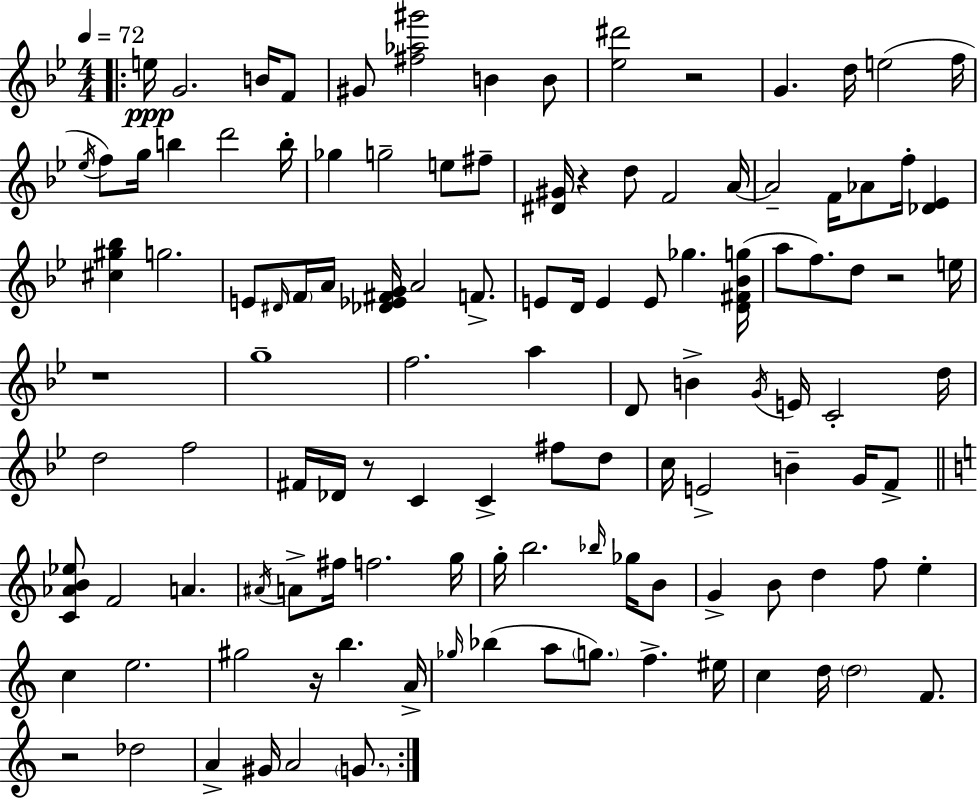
X:1
T:
M:4/4
L:1/8
Q:1/4=72
K:Gm
|: !ppp!=e/2 G6 =B/2 F | ^G [^f_a^g']4 =B2 =B | [e^d']4 z4 | G3 d/2 (=e4 f/2 |
{/e/2} f) g/2 =b2 d'4 .=b/2 | _g2 !tenuto!=g4 =e !tenuto!^f | [^D^G]/2 z2 =d F4 A/2- | !tenuto!A4 F/2 _A .f/2 [_DE]2 |
[^c^gb]2 =g6 | =E {^D/2} F/2 A/2 [_D_E^FG]/2 A4 !accent!=F3/2 | =E D/2 =E2 =E _g3 ([D^FB=g]/2 | a f3/2) d z4 =e/2 |
z8 | !tenuto!g8 | f6 a2 | D !accent!=B2 {/G/2} =E/2 .C4 d/2 |
d4 f4 | ^F/2 _D/2 z C2 !accent!C2 ^f =d | c/2 !accent!=E4 !tenuto!=B2 G/2 !accent!F ||
K:C
[C_AB_e] F4 =A3 | {/^A/2} !accent!=A ^f/2 =f6 g/2 | .g/2 b6 {_b/2} _g/2 =B | !accent!G2 B d2 f .e2 |
c2 e6 | ^g4 z/2 b3 !accent!A/2 | {_g/2} (_b2 a =g3/2) !accent!f3 ^e/2 | c2 d/2 d4 F3/2 |
z4 _d4 | !accent!A2 ^G/2 A4 =G3/2 :|